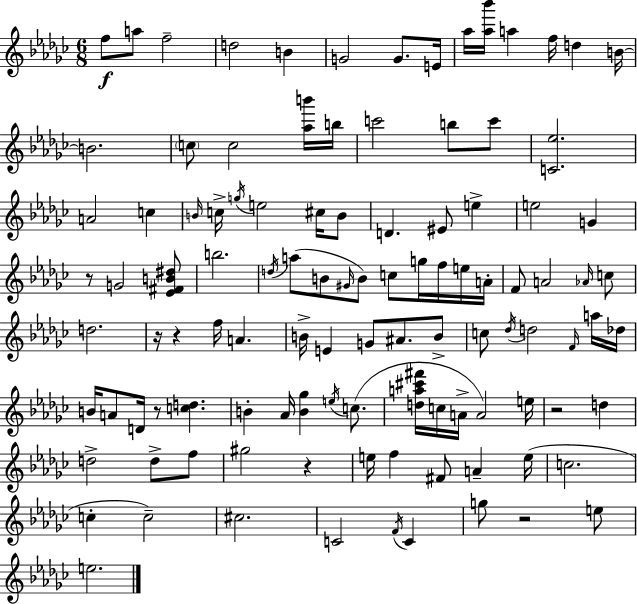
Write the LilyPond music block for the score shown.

{
  \clef treble
  \numericTimeSignature
  \time 6/8
  \key ees \minor
  f''8\f a''8 f''2-- | d''2 b'4 | g'2 g'8. e'16 | aes''16 <aes'' bes'''>16 a''4 f''16 d''4 b'16~ | \break b'2. | \parenthesize c''8 c''2 <aes'' b'''>16 b''16 | c'''2 b''8 c'''8 | <c' ees''>2. | \break a'2 c''4 | \grace { b'16 } c''16-> \acciaccatura { g''16 } e''2 cis''16 b'8 | d'4. eis'8 e''4-> | e''2 g'4 | \break r8 g'2 <ees' fis' b' dis''>8 | b''2. | \acciaccatura { d''16 } a''8( b'8 \grace { gis'16 }) b'8 c''8 g''16 f''16 e''16 a'16-. | f'8 a'2 \grace { aes'16 } c''8 | \break d''2. | r16 r4 f''16 a'4. | b'16-> e'4 g'8 ais'8. b'8-> | c''8 \acciaccatura { des''16 } d''2 \grace { f'16 } a''16 des''16 | \break b'16 a'8 d'16 r8 <c'' d''>4. | b'4-. aes'16 <b' ges''>4 \acciaccatura { e''16 }( c''8. | <d'' a'' cis''' fis'''>16 c''16 a'16-> a'2) e''16 | r2 d''4 | \break d''2-> d''8-> f''8 | gis''2 r4 | e''16 f''4 fis'8 a'4-- e''16( | c''2. | \break c''4-. c''2--) | cis''2. | c'2 \acciaccatura { f'16 } c'4 | g''8 r2 e''8 | \break e''2. | \bar "|."
}